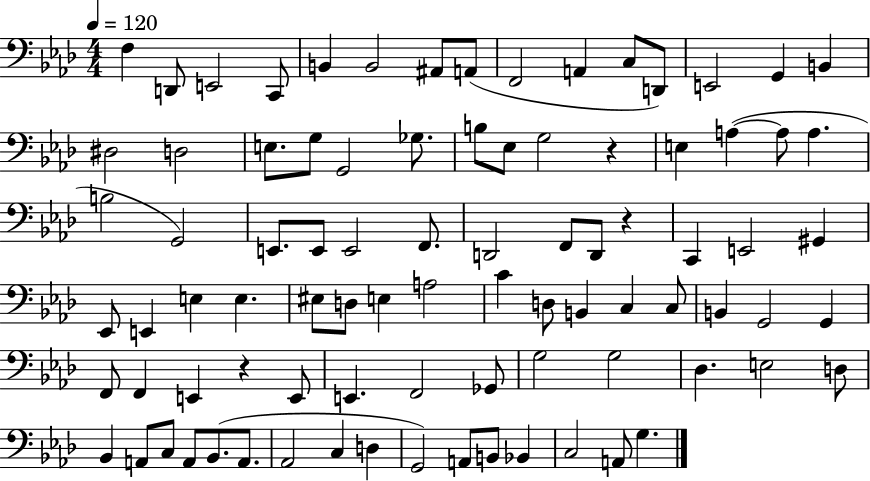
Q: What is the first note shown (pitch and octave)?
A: F3